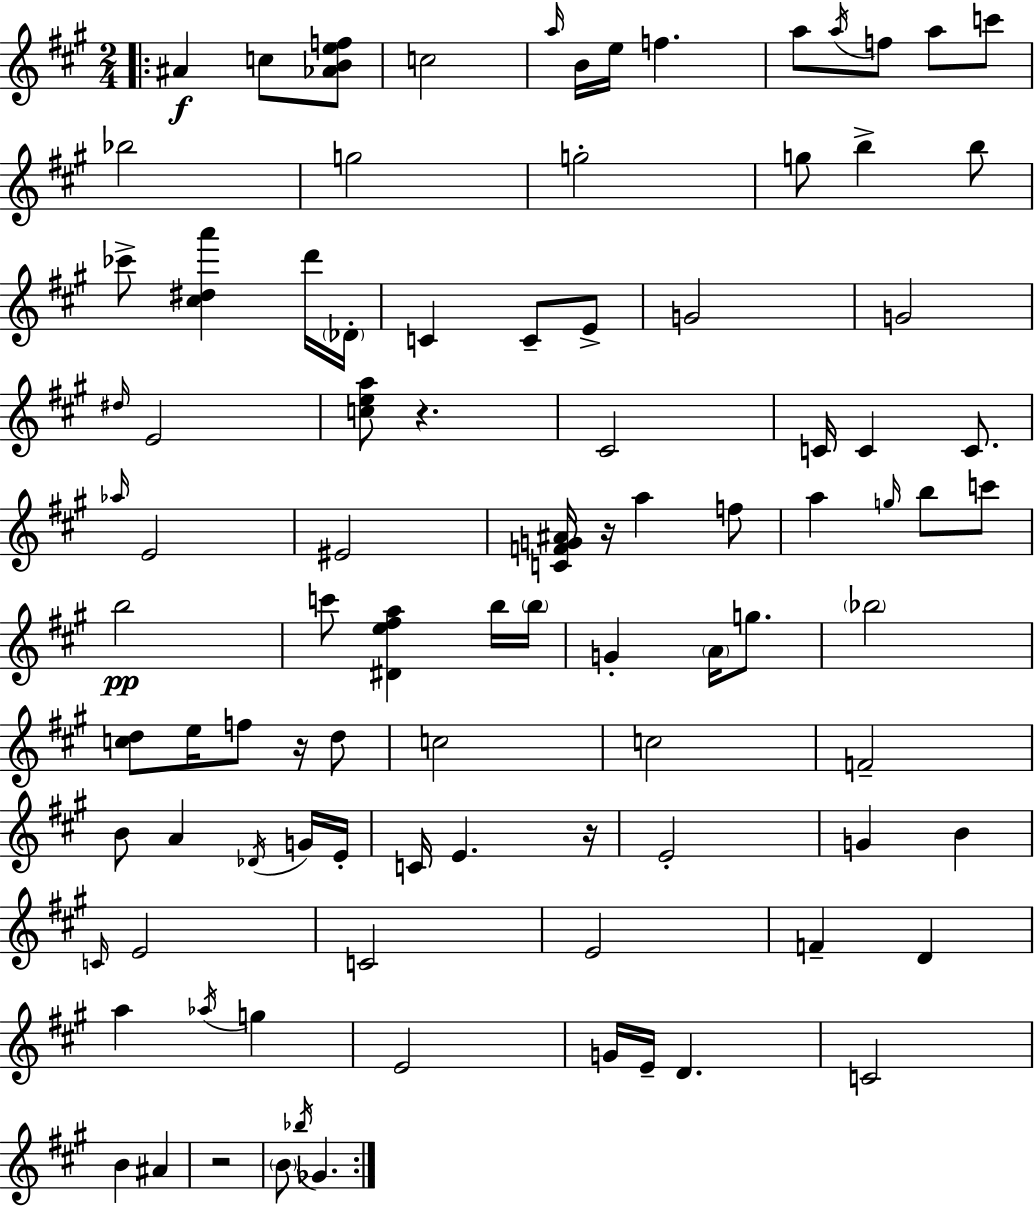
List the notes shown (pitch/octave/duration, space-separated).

A#4/q C5/e [Ab4,B4,E5,F5]/e C5/h {A5/s} B4/s E5/s F5/q. A5/e {A5/s} F5/e A5/e C6/e Bb5/h G5/h G5/h G5/e B5/q B5/e Cb6/e [C#5,D#5,A6]/q D6/s Db4/s C4/q C4/e E4/e G4/h G4/h {D#5/s} E4/h [C5,E5,A5]/e R/q. C#4/h C4/s C4/q C4/e. {Ab5/s} E4/h E#4/h [C4,F4,G4,A#4]/s R/s A5/q F5/e A5/q {G5/s} B5/e C6/e B5/h C6/e [D#4,E5,F#5,A5]/q B5/s B5/s G4/q A4/s G5/e. Bb5/h [C5,D5]/e E5/s F5/e R/s D5/e C5/h C5/h F4/h B4/e A4/q {Db4/s} G4/s E4/s C4/s E4/q. R/s E4/h G4/q B4/q {C4/s} E4/h C4/h E4/h F4/q D4/q A5/q {Ab5/s} G5/q E4/h G4/s E4/s D4/q. C4/h B4/q A#4/q R/h B4/e {Bb5/s} Gb4/q.